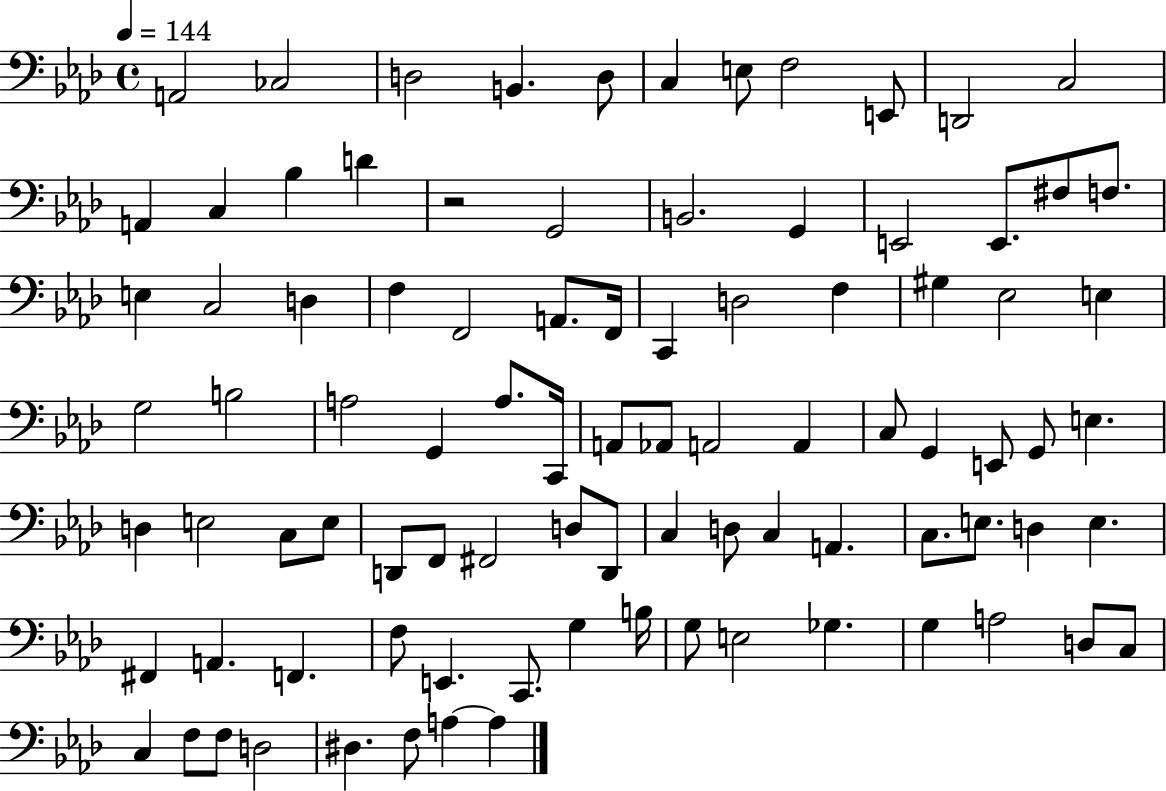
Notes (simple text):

A2/h Cb3/h D3/h B2/q. D3/e C3/q E3/e F3/h E2/e D2/h C3/h A2/q C3/q Bb3/q D4/q R/h G2/h B2/h. G2/q E2/h E2/e. F#3/e F3/e. E3/q C3/h D3/q F3/q F2/h A2/e. F2/s C2/q D3/h F3/q G#3/q Eb3/h E3/q G3/h B3/h A3/h G2/q A3/e. C2/s A2/e Ab2/e A2/h A2/q C3/e G2/q E2/e G2/e E3/q. D3/q E3/h C3/e E3/e D2/e F2/e F#2/h D3/e D2/e C3/q D3/e C3/q A2/q. C3/e. E3/e. D3/q E3/q. F#2/q A2/q. F2/q. F3/e E2/q. C2/e. G3/q B3/s G3/e E3/h Gb3/q. G3/q A3/h D3/e C3/e C3/q F3/e F3/e D3/h D#3/q. F3/e A3/q A3/q